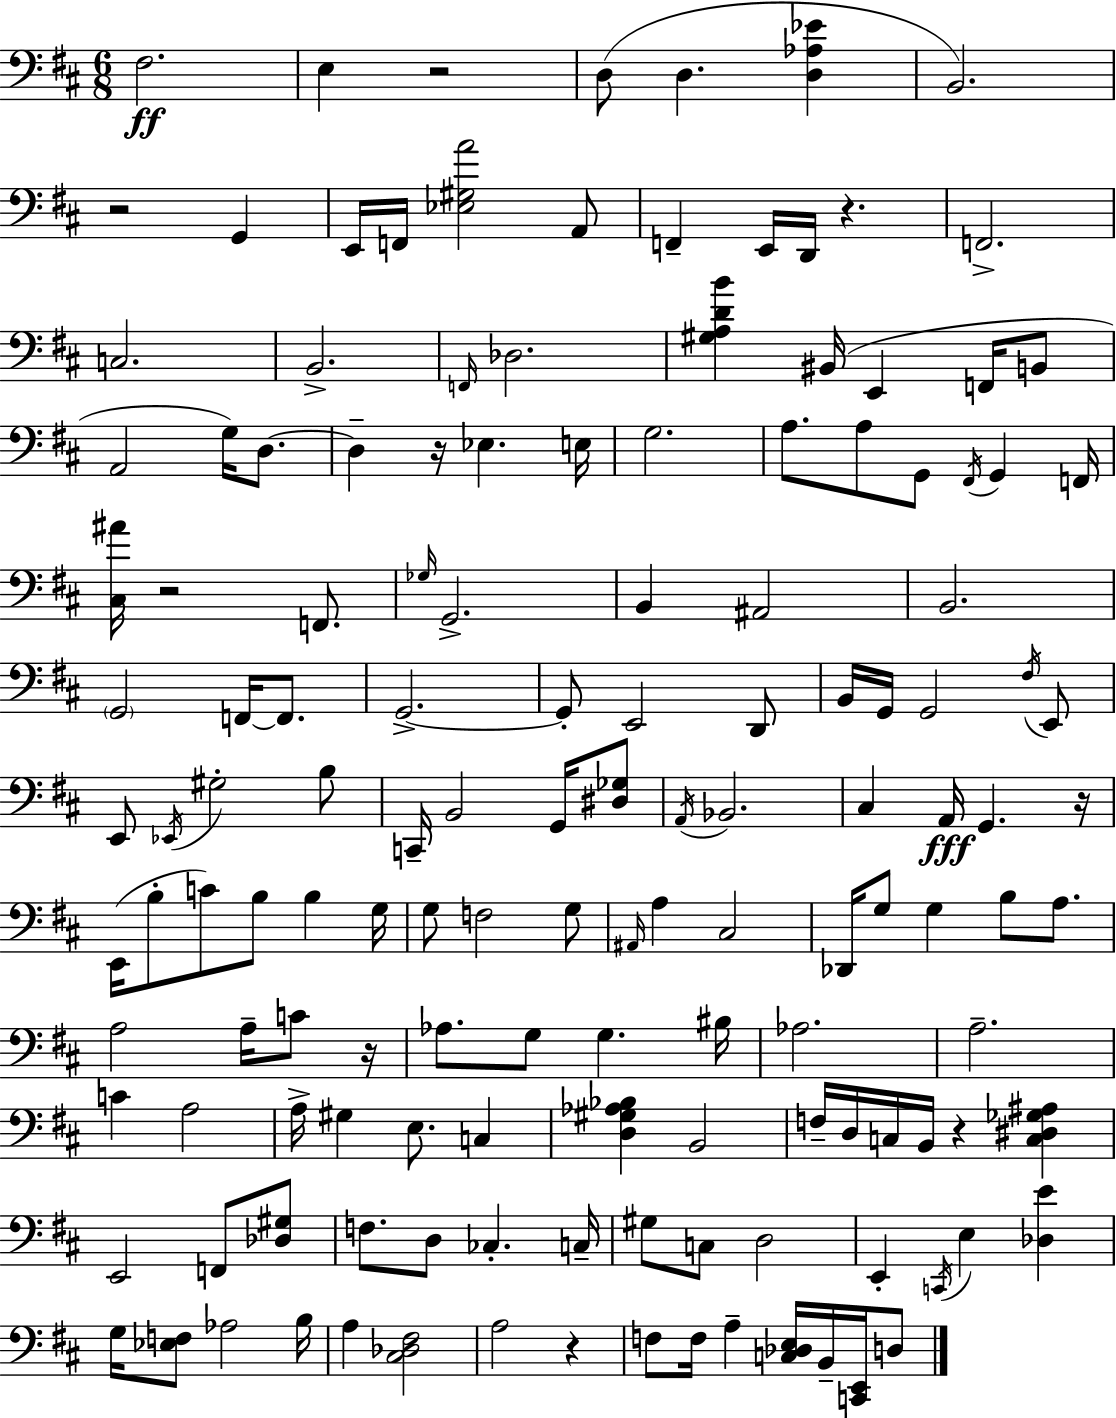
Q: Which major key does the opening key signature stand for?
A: D major